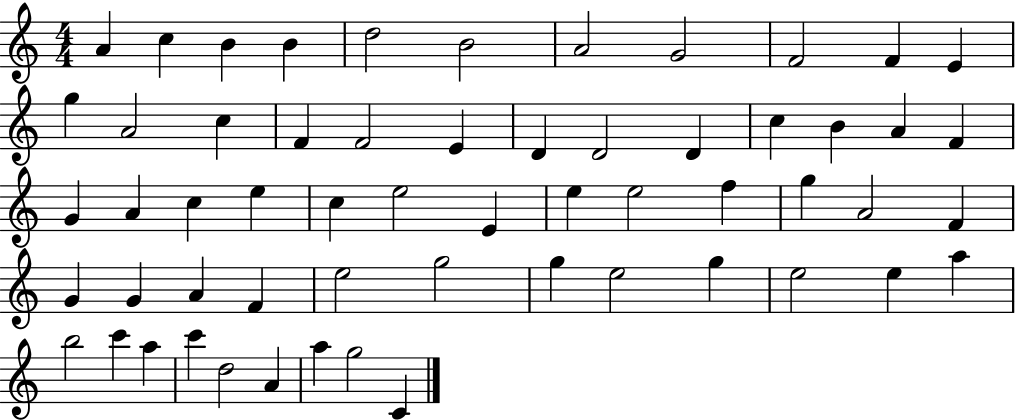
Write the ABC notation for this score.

X:1
T:
M:4/4
L:1/8
K:C
A2 c2 B2 B2 | d4 B4 | A4 G4 | F4 F2 E2 |
g2 A4 c2 | F2 F4 E2 | D2 D4 D2 | c2 B2 A2 F2 |
G2 A2 c2 e2 | c2 e4 E2 | e2 e4 f2 | g2 A4 F2 |
G2 G2 A2 F2 | e4 g4 | g2 e4 g2 | e4 e2 a2 |
b4 c'2 a2 | c'2 d4 A2 | a2 g4 C2 |]